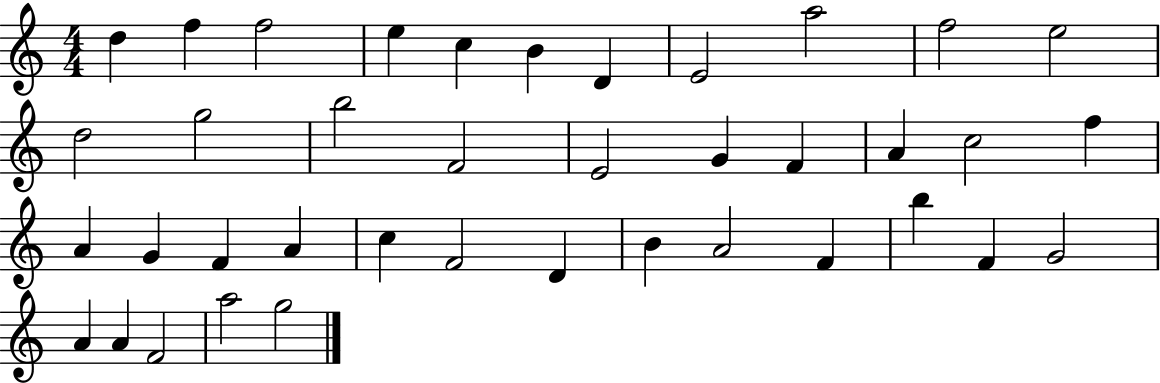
{
  \clef treble
  \numericTimeSignature
  \time 4/4
  \key c \major
  d''4 f''4 f''2 | e''4 c''4 b'4 d'4 | e'2 a''2 | f''2 e''2 | \break d''2 g''2 | b''2 f'2 | e'2 g'4 f'4 | a'4 c''2 f''4 | \break a'4 g'4 f'4 a'4 | c''4 f'2 d'4 | b'4 a'2 f'4 | b''4 f'4 g'2 | \break a'4 a'4 f'2 | a''2 g''2 | \bar "|."
}